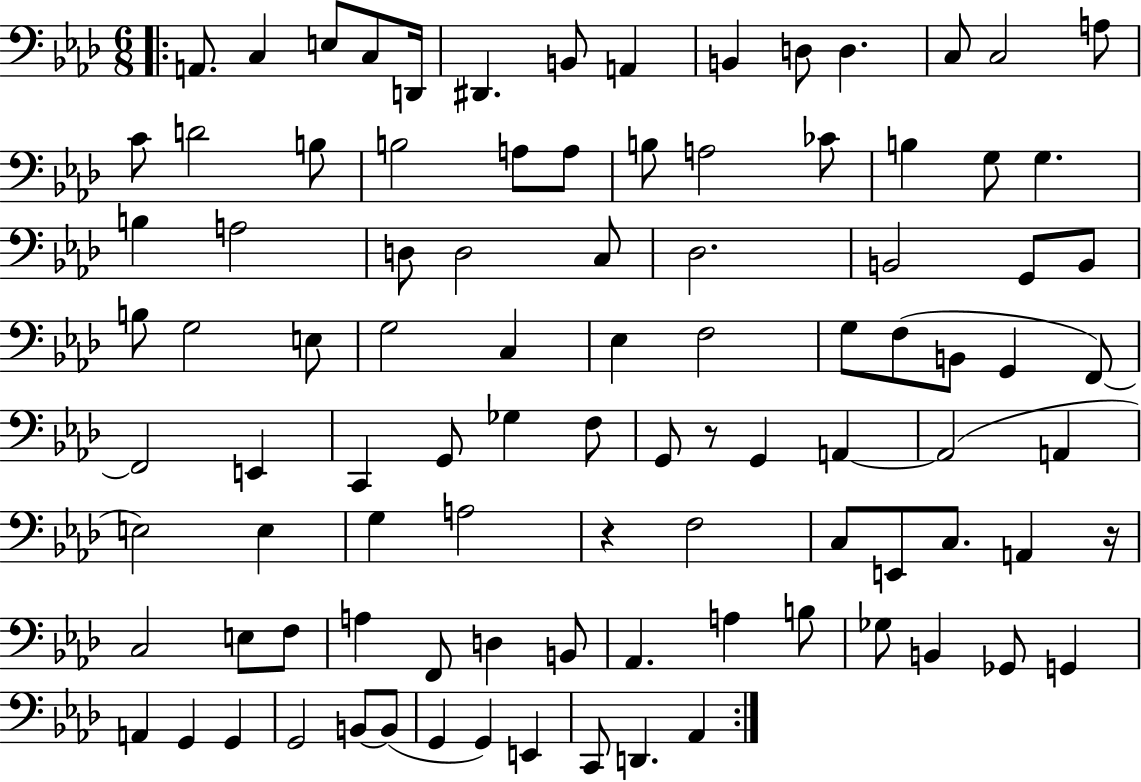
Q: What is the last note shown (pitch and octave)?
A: Ab2